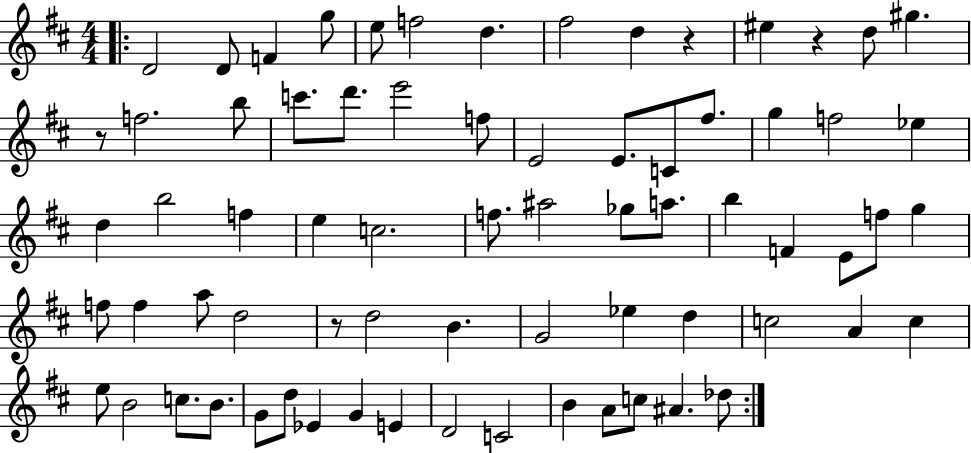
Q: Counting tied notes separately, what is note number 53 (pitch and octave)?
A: B4